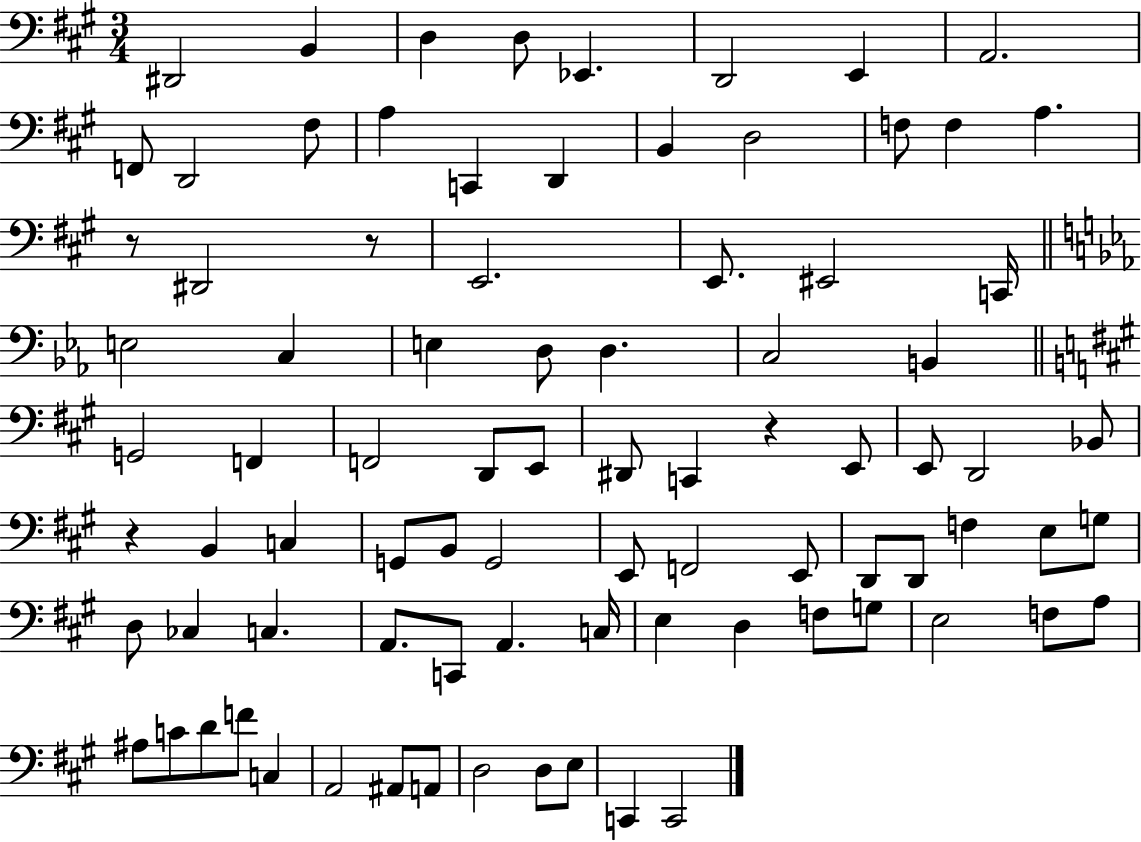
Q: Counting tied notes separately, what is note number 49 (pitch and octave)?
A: F2